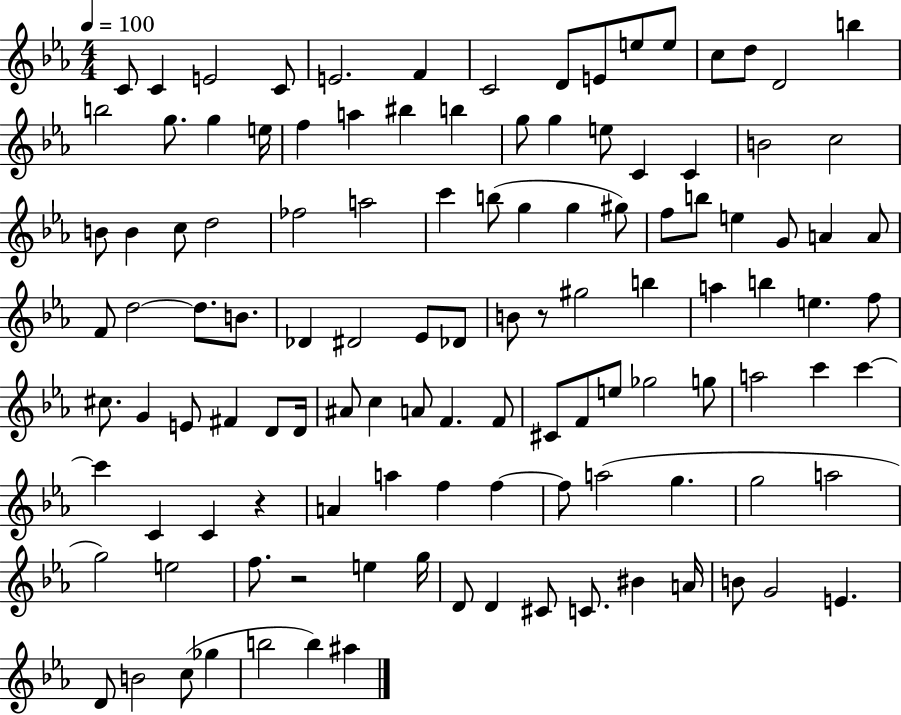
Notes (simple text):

C4/e C4/q E4/h C4/e E4/h. F4/q C4/h D4/e E4/e E5/e E5/e C5/e D5/e D4/h B5/q B5/h G5/e. G5/q E5/s F5/q A5/q B#5/q B5/q G5/e G5/q E5/e C4/q C4/q B4/h C5/h B4/e B4/q C5/e D5/h Fb5/h A5/h C6/q B5/e G5/q G5/q G#5/e F5/e B5/e E5/q G4/e A4/q A4/e F4/e D5/h D5/e. B4/e. Db4/q D#4/h Eb4/e Db4/e B4/e R/e G#5/h B5/q A5/q B5/q E5/q. F5/e C#5/e. G4/q E4/e F#4/q D4/e D4/s A#4/e C5/q A4/e F4/q. F4/e C#4/e F4/e E5/e Gb5/h G5/e A5/h C6/q C6/q C6/q C4/q C4/q R/q A4/q A5/q F5/q F5/q F5/e A5/h G5/q. G5/h A5/h G5/h E5/h F5/e. R/h E5/q G5/s D4/e D4/q C#4/e C4/e. B#4/q A4/s B4/e G4/h E4/q. D4/e B4/h C5/e Gb5/q B5/h B5/q A#5/q